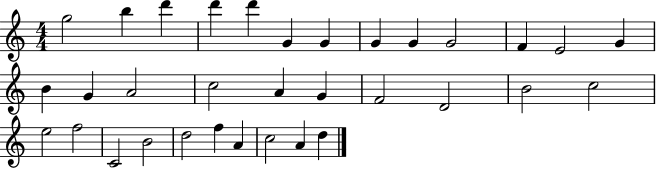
G5/h B5/q D6/q D6/q D6/q G4/q G4/q G4/q G4/q G4/h F4/q E4/h G4/q B4/q G4/q A4/h C5/h A4/q G4/q F4/h D4/h B4/h C5/h E5/h F5/h C4/h B4/h D5/h F5/q A4/q C5/h A4/q D5/q